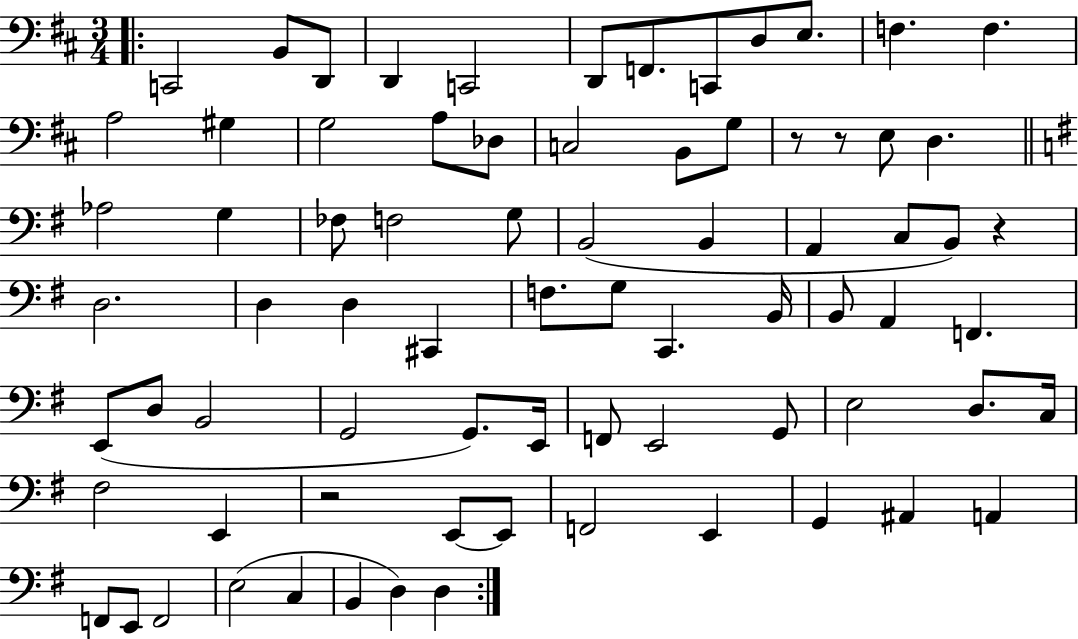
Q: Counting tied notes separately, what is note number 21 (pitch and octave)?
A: E3